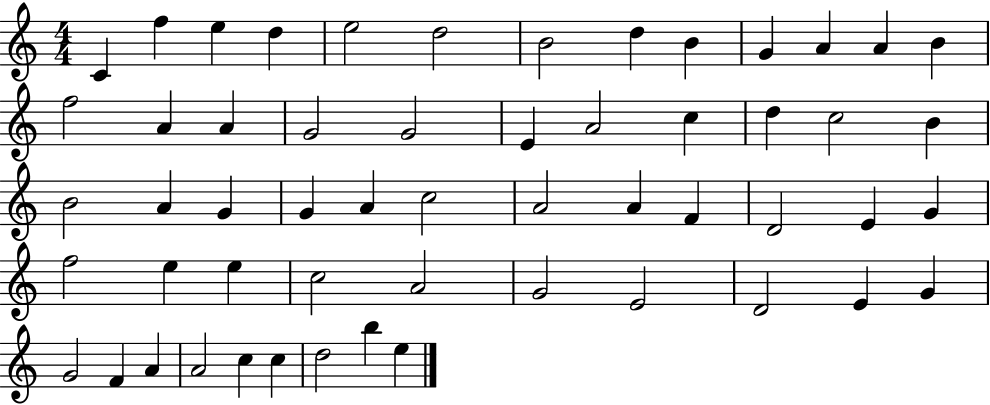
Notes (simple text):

C4/q F5/q E5/q D5/q E5/h D5/h B4/h D5/q B4/q G4/q A4/q A4/q B4/q F5/h A4/q A4/q G4/h G4/h E4/q A4/h C5/q D5/q C5/h B4/q B4/h A4/q G4/q G4/q A4/q C5/h A4/h A4/q F4/q D4/h E4/q G4/q F5/h E5/q E5/q C5/h A4/h G4/h E4/h D4/h E4/q G4/q G4/h F4/q A4/q A4/h C5/q C5/q D5/h B5/q E5/q